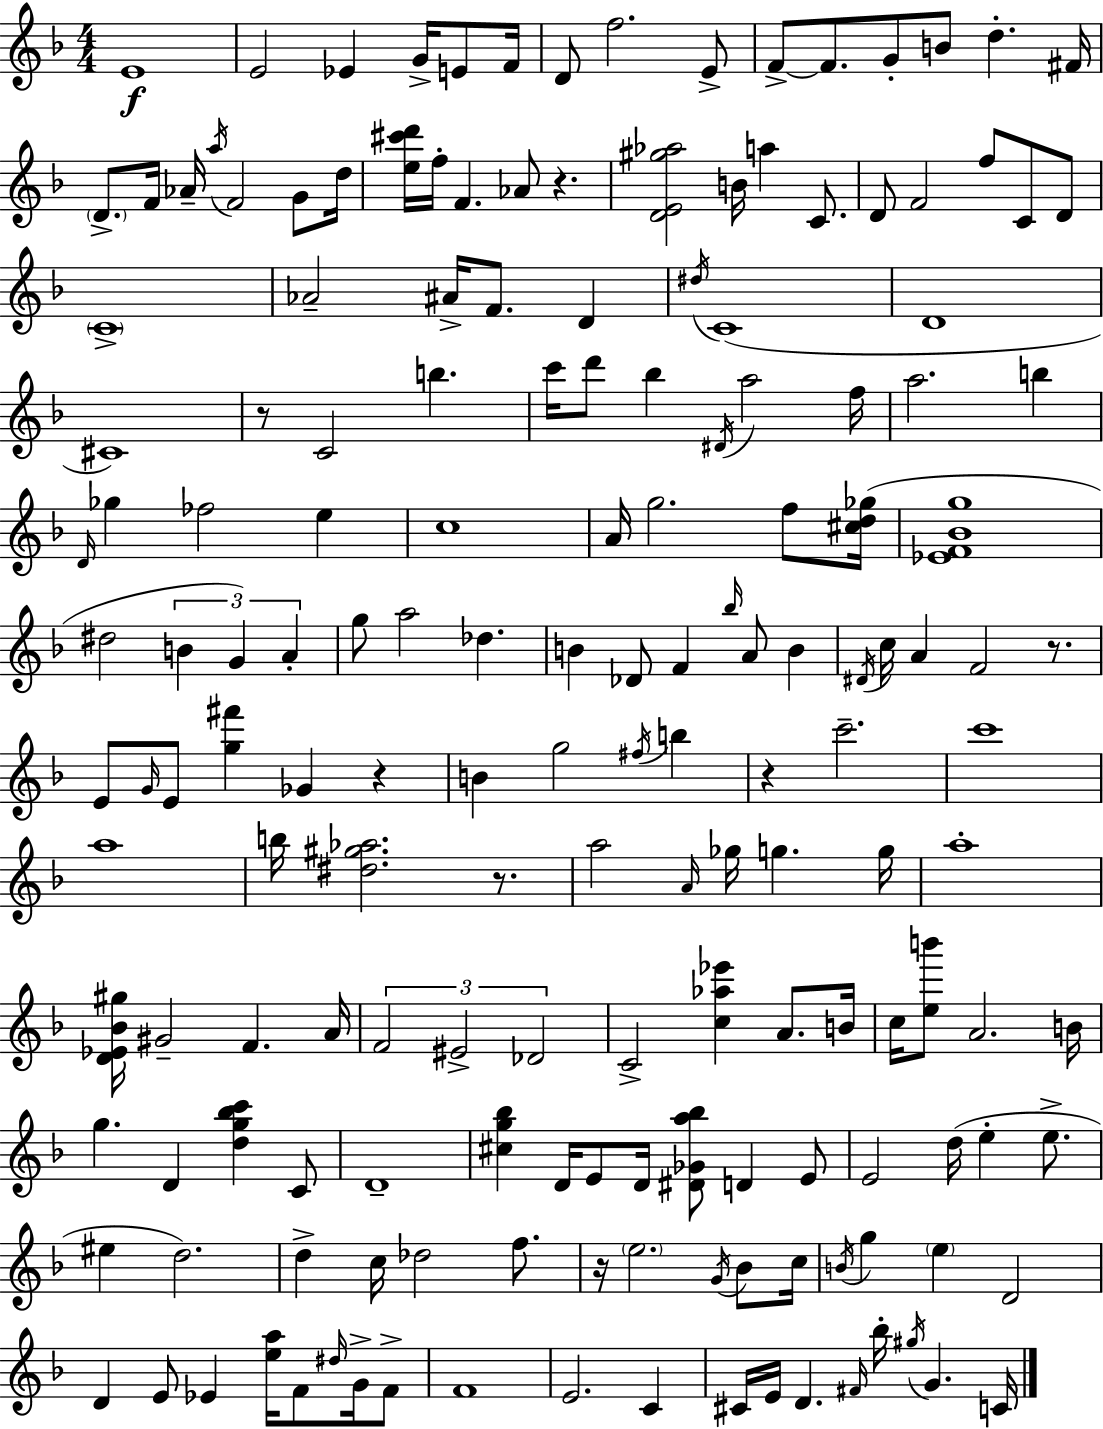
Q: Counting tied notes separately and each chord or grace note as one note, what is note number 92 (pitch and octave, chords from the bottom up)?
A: C6